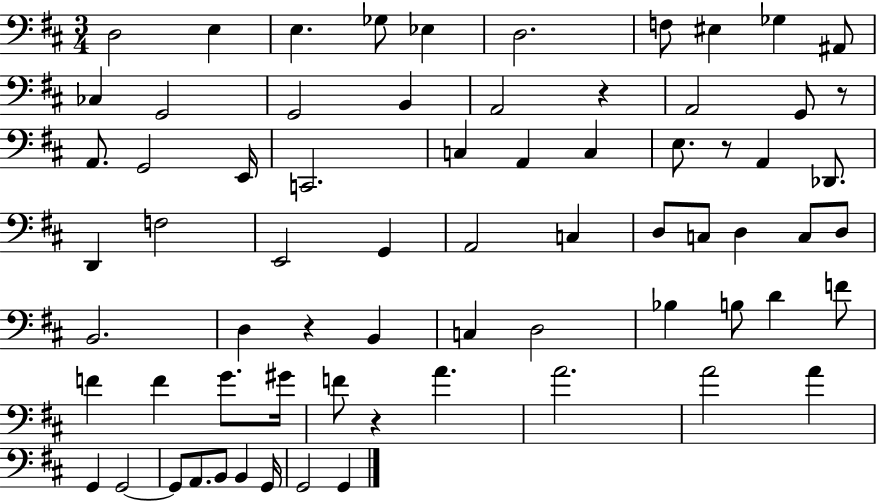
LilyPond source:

{
  \clef bass
  \numericTimeSignature
  \time 3/4
  \key d \major
  d2 e4 | e4. ges8 ees4 | d2. | f8 eis4 ges4 ais,8 | \break ces4 g,2 | g,2 b,4 | a,2 r4 | a,2 g,8 r8 | \break a,8. g,2 e,16 | c,2. | c4 a,4 c4 | e8. r8 a,4 des,8. | \break d,4 f2 | e,2 g,4 | a,2 c4 | d8 c8 d4 c8 d8 | \break b,2. | d4 r4 b,4 | c4 d2 | bes4 b8 d'4 f'8 | \break f'4 f'4 g'8. gis'16 | f'8 r4 a'4. | a'2. | a'2 a'4 | \break g,4 g,2~ | g,8 a,8. b,8 b,4 g,16 | g,2 g,4 | \bar "|."
}